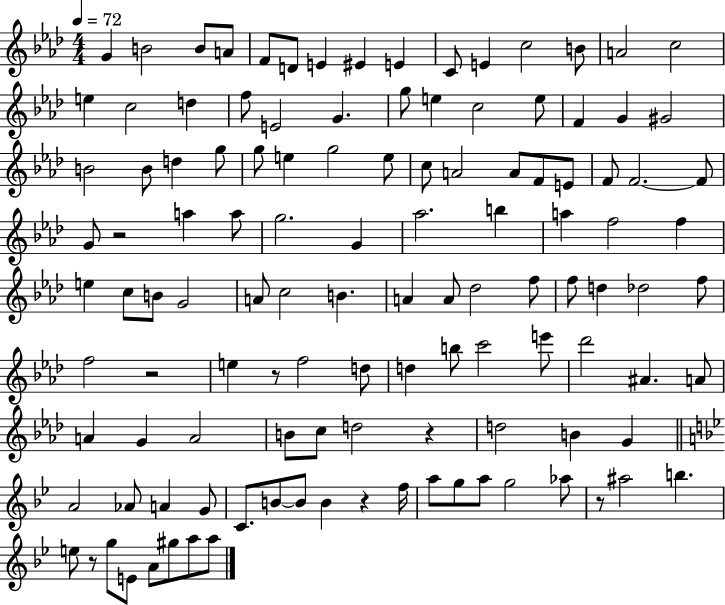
G4/q B4/h B4/e A4/e F4/e D4/e E4/q E#4/q E4/q C4/e E4/q C5/h B4/e A4/h C5/h E5/q C5/h D5/q F5/e E4/h G4/q. G5/e E5/q C5/h E5/e F4/q G4/q G#4/h B4/h B4/e D5/q G5/e G5/e E5/q G5/h E5/e C5/e A4/h A4/e F4/e E4/e F4/e F4/h. F4/e G4/e R/h A5/q A5/e G5/h. G4/q Ab5/h. B5/q A5/q F5/h F5/q E5/q C5/e B4/e G4/h A4/e C5/h B4/q. A4/q A4/e Db5/h F5/e F5/e D5/q Db5/h F5/e F5/h R/h E5/q R/e F5/h D5/e D5/q B5/e C6/h E6/e Db6/h A#4/q. A4/e A4/q G4/q A4/h B4/e C5/e D5/h R/q D5/h B4/q G4/q A4/h Ab4/e A4/q G4/e C4/e. B4/e B4/e B4/q R/q F5/s A5/e G5/e A5/e G5/h Ab5/e R/e A#5/h B5/q. E5/e R/e G5/e E4/e A4/e G#5/e A5/e A5/e